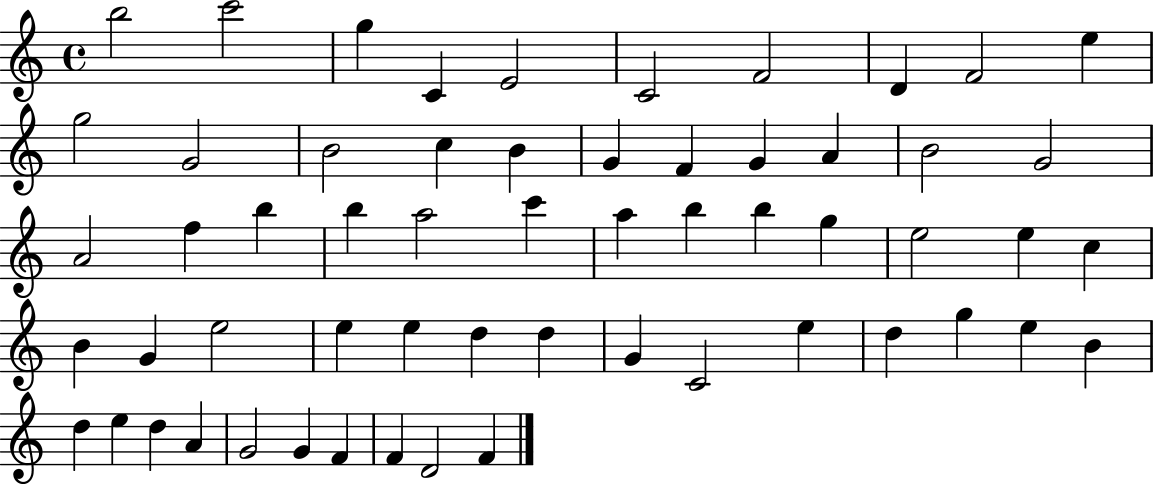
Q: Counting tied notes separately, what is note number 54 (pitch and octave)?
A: G4